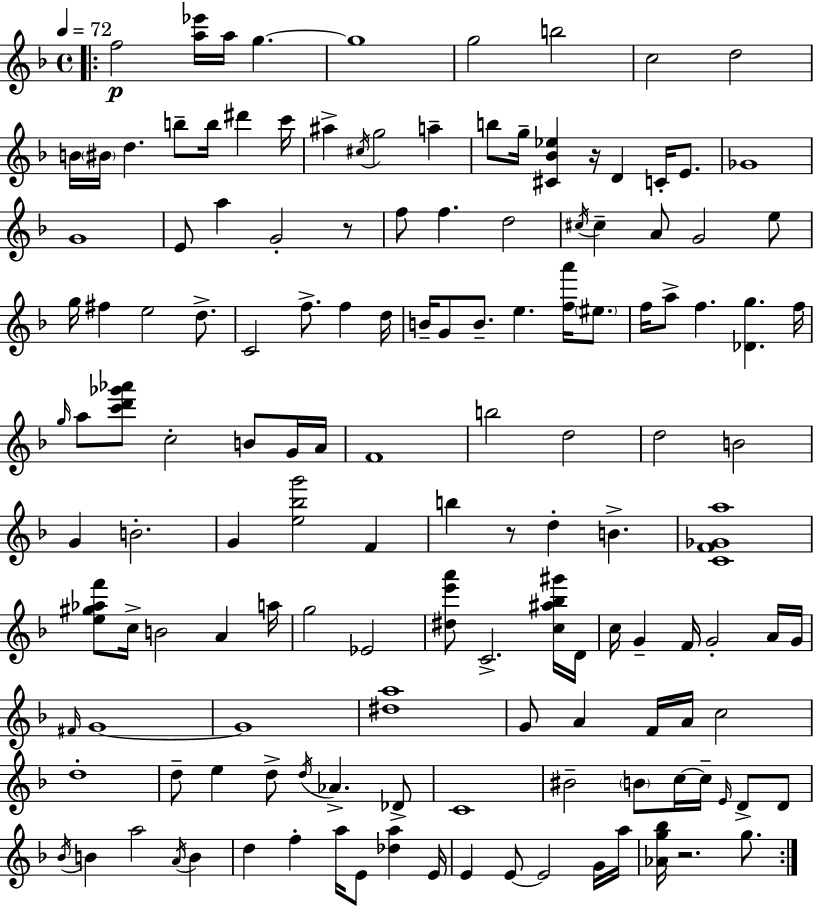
X:1
T:
M:C
L:1/8
Q:1/4=72
K:F
|: !p!f4 [a_e']/2 a/2 g3- | g8 | g4 =b4 | c4 d4 |
=B/2 ^B/2 d3 !tenuto!=b =b/2 ^d'2 c'/2 | !accent!^a2 {/^c/2} g4 !tenuto!=a2 | =b !tenuto!g/2 [^C_B_e]2 z/2 D2 .=C/2 =E3/2 | _G8 |
G8 | E a2 .G4 z | f f3 d4 | {/^c/2} !tenuto!^c2 A G4 e |
g/2 ^f2 e4 !accent!d3/2 | C4 !accent!f3/2 f2 d/2 | !tenuto!=B/2 G !tenuto!=B3/2 e3 [fa']/2 ^e3/2 | f/2 !accent!a f3 [_Dg]3 f/2 |
{g/2} a [c'd'_g'_a'] .c4 =B =G/2 =A/2 | F8 | =b4 d4 | d4 =B4 |
G2 .=B6 | G2 [ebg']4 F2 | =b2 z .d2 !accent!=B3 | [CF_Ga]8 |
[e^g_af'] !accent!c/2 =B4 =A2 =a/2 | g4 _E4 | [^de'a'] !accent!C6 [c^ab^g']/2 =D/2 | c/2 !tenuto!G2 F/2 .G4 A/2 G/2 |
{^F/2} G8- | G8 | [^da]8 | G A2 F/2 A/2 c4 |
.d8 | !tenuto!d e2 !accent!d {/d/2} !accent!_A3 !accent!_D | C8 | !tenuto!^B4 =B c/2- !tenuto!c/2 {E/2} !accent!D D |
{/B/2} =B2 a4 {/A/2} =B2 | d2 .f2 a/2 E [_da]2 E/2 | E2 E- E4 G/2 a/2 | [_Agb]/2 z6 g3/2 :|